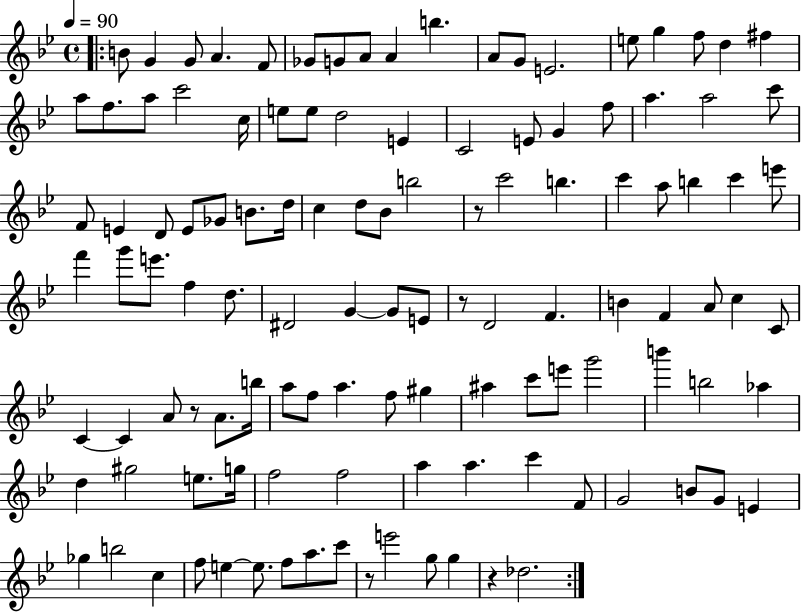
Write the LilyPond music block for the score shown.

{
  \clef treble
  \time 4/4
  \defaultTimeSignature
  \key bes \major
  \tempo 4 = 90
  \repeat volta 2 { \bar ".|:" b'8 g'4 g'8 a'4. f'8 | ges'8 g'8 a'8 a'4 b''4. | a'8 g'8 e'2. | e''8 g''4 f''8 d''4 fis''4 | \break a''8 f''8. a''8 c'''2 c''16 | e''8 e''8 d''2 e'4 | c'2 e'8 g'4 f''8 | a''4. a''2 c'''8 | \break f'8 e'4 d'8 e'8 ges'8 b'8. d''16 | c''4 d''8 bes'8 b''2 | r8 c'''2 b''4. | c'''4 a''8 b''4 c'''4 e'''8 | \break f'''4 g'''8 e'''8. f''4 d''8. | dis'2 g'4~ g'8 e'8 | r8 d'2 f'4. | b'4 f'4 a'8 c''4 c'8 | \break c'4~ c'4 a'8 r8 a'8. b''16 | a''8 f''8 a''4. f''8 gis''4 | ais''4 c'''8 e'''8 g'''2 | b'''4 b''2 aes''4 | \break d''4 gis''2 e''8. g''16 | f''2 f''2 | a''4 a''4. c'''4 f'8 | g'2 b'8 g'8 e'4 | \break ges''4 b''2 c''4 | f''8 e''4~ e''8. f''8 a''8. c'''8 | r8 e'''2 g''8 g''4 | r4 des''2. | \break }
}